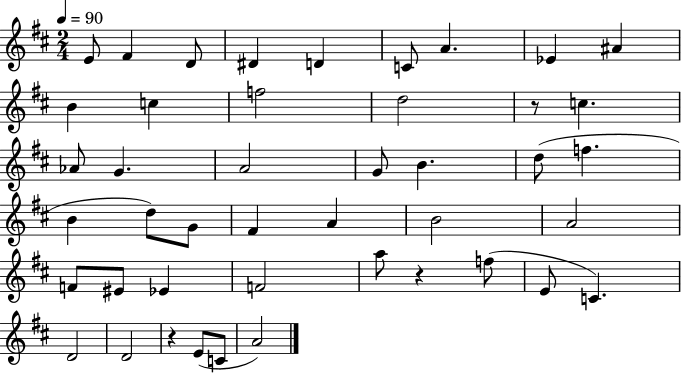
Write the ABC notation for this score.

X:1
T:
M:2/4
L:1/8
Q:1/4=90
K:D
E F2 D | ^D2 =D2 | =C A3 | _E2 ^A2 |
B2 =c2 | =f4 | d4 | z =c3 |
_A G3 | A4 | G B3 | (d =f3 |
B2 d) G | F2 A2 | B4 | A4 |
=F ^E _E2 | =F4 | a z2 (=f | E =C3) |
D4 | D4 | z2 (E =C | A4) |]